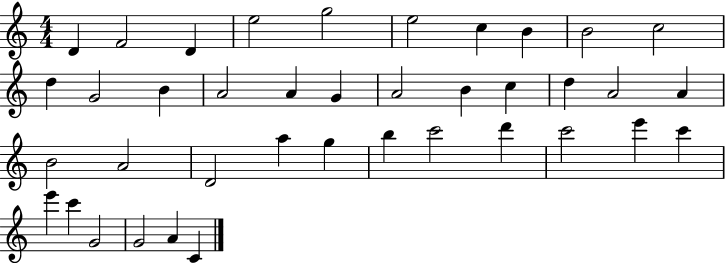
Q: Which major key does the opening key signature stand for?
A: C major